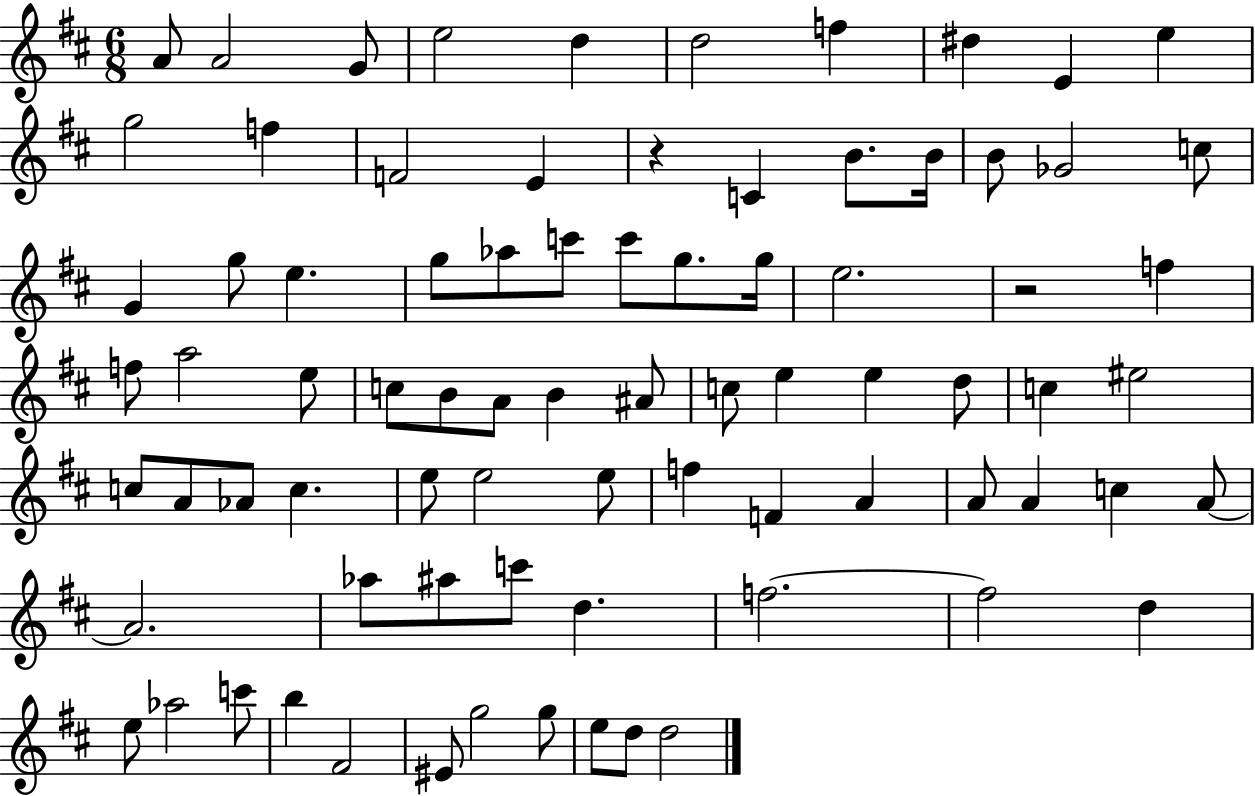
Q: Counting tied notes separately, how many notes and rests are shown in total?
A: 80